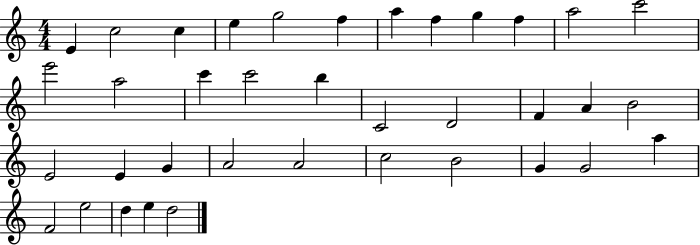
{
  \clef treble
  \numericTimeSignature
  \time 4/4
  \key c \major
  e'4 c''2 c''4 | e''4 g''2 f''4 | a''4 f''4 g''4 f''4 | a''2 c'''2 | \break e'''2 a''2 | c'''4 c'''2 b''4 | c'2 d'2 | f'4 a'4 b'2 | \break e'2 e'4 g'4 | a'2 a'2 | c''2 b'2 | g'4 g'2 a''4 | \break f'2 e''2 | d''4 e''4 d''2 | \bar "|."
}